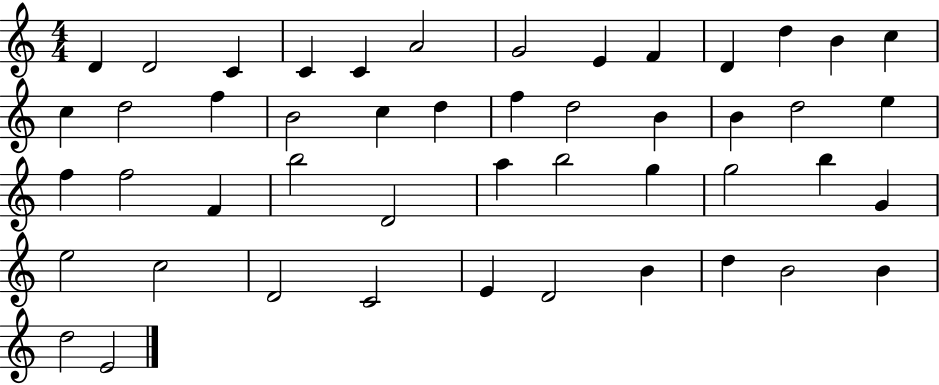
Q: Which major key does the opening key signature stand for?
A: C major